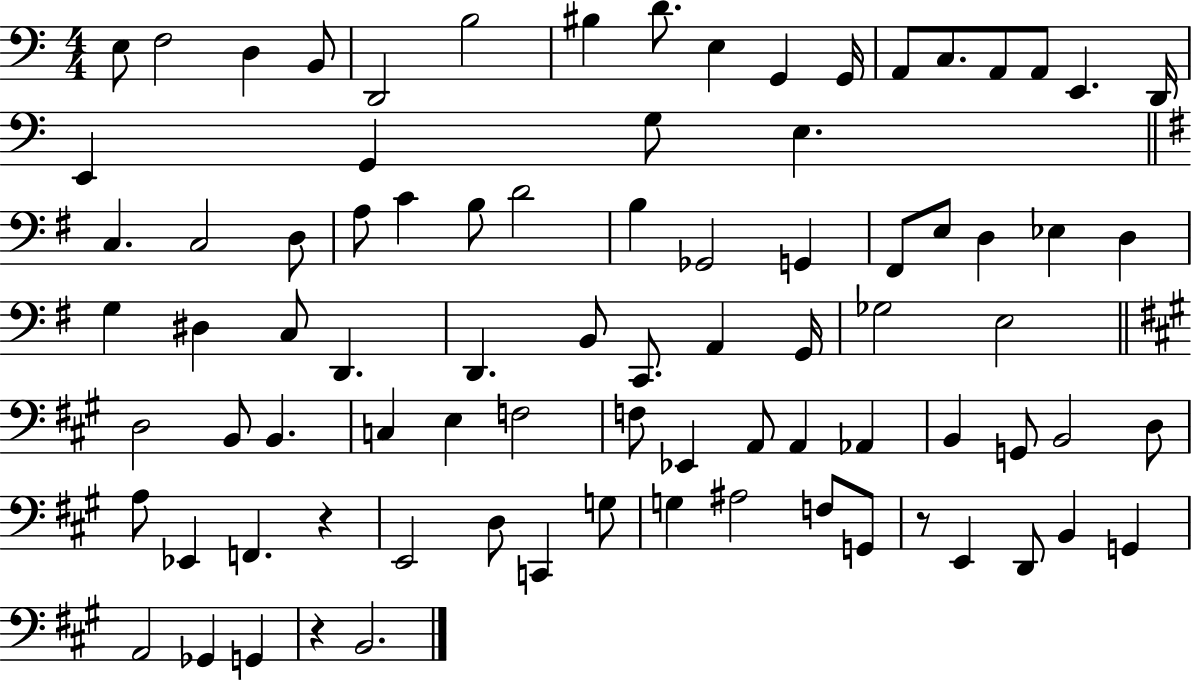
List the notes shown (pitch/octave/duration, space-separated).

E3/e F3/h D3/q B2/e D2/h B3/h B#3/q D4/e. E3/q G2/q G2/s A2/e C3/e. A2/e A2/e E2/q. D2/s E2/q G2/q G3/e E3/q. C3/q. C3/h D3/e A3/e C4/q B3/e D4/h B3/q Gb2/h G2/q F#2/e E3/e D3/q Eb3/q D3/q G3/q D#3/q C3/e D2/q. D2/q. B2/e C2/e. A2/q G2/s Gb3/h E3/h D3/h B2/e B2/q. C3/q E3/q F3/h F3/e Eb2/q A2/e A2/q Ab2/q B2/q G2/e B2/h D3/e A3/e Eb2/q F2/q. R/q E2/h D3/e C2/q G3/e G3/q A#3/h F3/e G2/e R/e E2/q D2/e B2/q G2/q A2/h Gb2/q G2/q R/q B2/h.